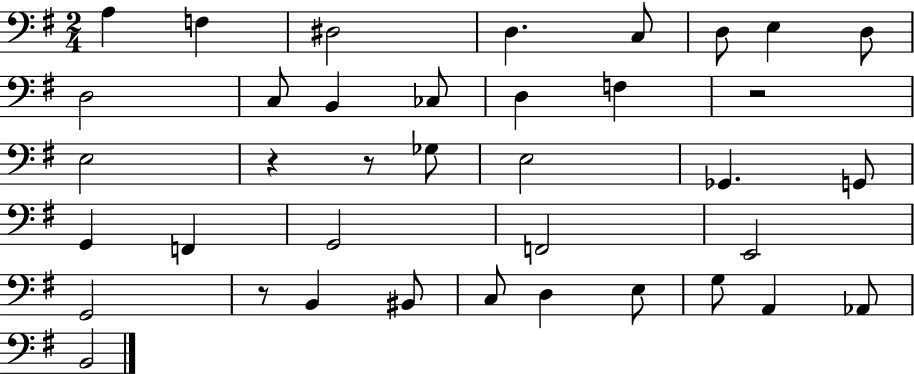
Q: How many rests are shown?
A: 4